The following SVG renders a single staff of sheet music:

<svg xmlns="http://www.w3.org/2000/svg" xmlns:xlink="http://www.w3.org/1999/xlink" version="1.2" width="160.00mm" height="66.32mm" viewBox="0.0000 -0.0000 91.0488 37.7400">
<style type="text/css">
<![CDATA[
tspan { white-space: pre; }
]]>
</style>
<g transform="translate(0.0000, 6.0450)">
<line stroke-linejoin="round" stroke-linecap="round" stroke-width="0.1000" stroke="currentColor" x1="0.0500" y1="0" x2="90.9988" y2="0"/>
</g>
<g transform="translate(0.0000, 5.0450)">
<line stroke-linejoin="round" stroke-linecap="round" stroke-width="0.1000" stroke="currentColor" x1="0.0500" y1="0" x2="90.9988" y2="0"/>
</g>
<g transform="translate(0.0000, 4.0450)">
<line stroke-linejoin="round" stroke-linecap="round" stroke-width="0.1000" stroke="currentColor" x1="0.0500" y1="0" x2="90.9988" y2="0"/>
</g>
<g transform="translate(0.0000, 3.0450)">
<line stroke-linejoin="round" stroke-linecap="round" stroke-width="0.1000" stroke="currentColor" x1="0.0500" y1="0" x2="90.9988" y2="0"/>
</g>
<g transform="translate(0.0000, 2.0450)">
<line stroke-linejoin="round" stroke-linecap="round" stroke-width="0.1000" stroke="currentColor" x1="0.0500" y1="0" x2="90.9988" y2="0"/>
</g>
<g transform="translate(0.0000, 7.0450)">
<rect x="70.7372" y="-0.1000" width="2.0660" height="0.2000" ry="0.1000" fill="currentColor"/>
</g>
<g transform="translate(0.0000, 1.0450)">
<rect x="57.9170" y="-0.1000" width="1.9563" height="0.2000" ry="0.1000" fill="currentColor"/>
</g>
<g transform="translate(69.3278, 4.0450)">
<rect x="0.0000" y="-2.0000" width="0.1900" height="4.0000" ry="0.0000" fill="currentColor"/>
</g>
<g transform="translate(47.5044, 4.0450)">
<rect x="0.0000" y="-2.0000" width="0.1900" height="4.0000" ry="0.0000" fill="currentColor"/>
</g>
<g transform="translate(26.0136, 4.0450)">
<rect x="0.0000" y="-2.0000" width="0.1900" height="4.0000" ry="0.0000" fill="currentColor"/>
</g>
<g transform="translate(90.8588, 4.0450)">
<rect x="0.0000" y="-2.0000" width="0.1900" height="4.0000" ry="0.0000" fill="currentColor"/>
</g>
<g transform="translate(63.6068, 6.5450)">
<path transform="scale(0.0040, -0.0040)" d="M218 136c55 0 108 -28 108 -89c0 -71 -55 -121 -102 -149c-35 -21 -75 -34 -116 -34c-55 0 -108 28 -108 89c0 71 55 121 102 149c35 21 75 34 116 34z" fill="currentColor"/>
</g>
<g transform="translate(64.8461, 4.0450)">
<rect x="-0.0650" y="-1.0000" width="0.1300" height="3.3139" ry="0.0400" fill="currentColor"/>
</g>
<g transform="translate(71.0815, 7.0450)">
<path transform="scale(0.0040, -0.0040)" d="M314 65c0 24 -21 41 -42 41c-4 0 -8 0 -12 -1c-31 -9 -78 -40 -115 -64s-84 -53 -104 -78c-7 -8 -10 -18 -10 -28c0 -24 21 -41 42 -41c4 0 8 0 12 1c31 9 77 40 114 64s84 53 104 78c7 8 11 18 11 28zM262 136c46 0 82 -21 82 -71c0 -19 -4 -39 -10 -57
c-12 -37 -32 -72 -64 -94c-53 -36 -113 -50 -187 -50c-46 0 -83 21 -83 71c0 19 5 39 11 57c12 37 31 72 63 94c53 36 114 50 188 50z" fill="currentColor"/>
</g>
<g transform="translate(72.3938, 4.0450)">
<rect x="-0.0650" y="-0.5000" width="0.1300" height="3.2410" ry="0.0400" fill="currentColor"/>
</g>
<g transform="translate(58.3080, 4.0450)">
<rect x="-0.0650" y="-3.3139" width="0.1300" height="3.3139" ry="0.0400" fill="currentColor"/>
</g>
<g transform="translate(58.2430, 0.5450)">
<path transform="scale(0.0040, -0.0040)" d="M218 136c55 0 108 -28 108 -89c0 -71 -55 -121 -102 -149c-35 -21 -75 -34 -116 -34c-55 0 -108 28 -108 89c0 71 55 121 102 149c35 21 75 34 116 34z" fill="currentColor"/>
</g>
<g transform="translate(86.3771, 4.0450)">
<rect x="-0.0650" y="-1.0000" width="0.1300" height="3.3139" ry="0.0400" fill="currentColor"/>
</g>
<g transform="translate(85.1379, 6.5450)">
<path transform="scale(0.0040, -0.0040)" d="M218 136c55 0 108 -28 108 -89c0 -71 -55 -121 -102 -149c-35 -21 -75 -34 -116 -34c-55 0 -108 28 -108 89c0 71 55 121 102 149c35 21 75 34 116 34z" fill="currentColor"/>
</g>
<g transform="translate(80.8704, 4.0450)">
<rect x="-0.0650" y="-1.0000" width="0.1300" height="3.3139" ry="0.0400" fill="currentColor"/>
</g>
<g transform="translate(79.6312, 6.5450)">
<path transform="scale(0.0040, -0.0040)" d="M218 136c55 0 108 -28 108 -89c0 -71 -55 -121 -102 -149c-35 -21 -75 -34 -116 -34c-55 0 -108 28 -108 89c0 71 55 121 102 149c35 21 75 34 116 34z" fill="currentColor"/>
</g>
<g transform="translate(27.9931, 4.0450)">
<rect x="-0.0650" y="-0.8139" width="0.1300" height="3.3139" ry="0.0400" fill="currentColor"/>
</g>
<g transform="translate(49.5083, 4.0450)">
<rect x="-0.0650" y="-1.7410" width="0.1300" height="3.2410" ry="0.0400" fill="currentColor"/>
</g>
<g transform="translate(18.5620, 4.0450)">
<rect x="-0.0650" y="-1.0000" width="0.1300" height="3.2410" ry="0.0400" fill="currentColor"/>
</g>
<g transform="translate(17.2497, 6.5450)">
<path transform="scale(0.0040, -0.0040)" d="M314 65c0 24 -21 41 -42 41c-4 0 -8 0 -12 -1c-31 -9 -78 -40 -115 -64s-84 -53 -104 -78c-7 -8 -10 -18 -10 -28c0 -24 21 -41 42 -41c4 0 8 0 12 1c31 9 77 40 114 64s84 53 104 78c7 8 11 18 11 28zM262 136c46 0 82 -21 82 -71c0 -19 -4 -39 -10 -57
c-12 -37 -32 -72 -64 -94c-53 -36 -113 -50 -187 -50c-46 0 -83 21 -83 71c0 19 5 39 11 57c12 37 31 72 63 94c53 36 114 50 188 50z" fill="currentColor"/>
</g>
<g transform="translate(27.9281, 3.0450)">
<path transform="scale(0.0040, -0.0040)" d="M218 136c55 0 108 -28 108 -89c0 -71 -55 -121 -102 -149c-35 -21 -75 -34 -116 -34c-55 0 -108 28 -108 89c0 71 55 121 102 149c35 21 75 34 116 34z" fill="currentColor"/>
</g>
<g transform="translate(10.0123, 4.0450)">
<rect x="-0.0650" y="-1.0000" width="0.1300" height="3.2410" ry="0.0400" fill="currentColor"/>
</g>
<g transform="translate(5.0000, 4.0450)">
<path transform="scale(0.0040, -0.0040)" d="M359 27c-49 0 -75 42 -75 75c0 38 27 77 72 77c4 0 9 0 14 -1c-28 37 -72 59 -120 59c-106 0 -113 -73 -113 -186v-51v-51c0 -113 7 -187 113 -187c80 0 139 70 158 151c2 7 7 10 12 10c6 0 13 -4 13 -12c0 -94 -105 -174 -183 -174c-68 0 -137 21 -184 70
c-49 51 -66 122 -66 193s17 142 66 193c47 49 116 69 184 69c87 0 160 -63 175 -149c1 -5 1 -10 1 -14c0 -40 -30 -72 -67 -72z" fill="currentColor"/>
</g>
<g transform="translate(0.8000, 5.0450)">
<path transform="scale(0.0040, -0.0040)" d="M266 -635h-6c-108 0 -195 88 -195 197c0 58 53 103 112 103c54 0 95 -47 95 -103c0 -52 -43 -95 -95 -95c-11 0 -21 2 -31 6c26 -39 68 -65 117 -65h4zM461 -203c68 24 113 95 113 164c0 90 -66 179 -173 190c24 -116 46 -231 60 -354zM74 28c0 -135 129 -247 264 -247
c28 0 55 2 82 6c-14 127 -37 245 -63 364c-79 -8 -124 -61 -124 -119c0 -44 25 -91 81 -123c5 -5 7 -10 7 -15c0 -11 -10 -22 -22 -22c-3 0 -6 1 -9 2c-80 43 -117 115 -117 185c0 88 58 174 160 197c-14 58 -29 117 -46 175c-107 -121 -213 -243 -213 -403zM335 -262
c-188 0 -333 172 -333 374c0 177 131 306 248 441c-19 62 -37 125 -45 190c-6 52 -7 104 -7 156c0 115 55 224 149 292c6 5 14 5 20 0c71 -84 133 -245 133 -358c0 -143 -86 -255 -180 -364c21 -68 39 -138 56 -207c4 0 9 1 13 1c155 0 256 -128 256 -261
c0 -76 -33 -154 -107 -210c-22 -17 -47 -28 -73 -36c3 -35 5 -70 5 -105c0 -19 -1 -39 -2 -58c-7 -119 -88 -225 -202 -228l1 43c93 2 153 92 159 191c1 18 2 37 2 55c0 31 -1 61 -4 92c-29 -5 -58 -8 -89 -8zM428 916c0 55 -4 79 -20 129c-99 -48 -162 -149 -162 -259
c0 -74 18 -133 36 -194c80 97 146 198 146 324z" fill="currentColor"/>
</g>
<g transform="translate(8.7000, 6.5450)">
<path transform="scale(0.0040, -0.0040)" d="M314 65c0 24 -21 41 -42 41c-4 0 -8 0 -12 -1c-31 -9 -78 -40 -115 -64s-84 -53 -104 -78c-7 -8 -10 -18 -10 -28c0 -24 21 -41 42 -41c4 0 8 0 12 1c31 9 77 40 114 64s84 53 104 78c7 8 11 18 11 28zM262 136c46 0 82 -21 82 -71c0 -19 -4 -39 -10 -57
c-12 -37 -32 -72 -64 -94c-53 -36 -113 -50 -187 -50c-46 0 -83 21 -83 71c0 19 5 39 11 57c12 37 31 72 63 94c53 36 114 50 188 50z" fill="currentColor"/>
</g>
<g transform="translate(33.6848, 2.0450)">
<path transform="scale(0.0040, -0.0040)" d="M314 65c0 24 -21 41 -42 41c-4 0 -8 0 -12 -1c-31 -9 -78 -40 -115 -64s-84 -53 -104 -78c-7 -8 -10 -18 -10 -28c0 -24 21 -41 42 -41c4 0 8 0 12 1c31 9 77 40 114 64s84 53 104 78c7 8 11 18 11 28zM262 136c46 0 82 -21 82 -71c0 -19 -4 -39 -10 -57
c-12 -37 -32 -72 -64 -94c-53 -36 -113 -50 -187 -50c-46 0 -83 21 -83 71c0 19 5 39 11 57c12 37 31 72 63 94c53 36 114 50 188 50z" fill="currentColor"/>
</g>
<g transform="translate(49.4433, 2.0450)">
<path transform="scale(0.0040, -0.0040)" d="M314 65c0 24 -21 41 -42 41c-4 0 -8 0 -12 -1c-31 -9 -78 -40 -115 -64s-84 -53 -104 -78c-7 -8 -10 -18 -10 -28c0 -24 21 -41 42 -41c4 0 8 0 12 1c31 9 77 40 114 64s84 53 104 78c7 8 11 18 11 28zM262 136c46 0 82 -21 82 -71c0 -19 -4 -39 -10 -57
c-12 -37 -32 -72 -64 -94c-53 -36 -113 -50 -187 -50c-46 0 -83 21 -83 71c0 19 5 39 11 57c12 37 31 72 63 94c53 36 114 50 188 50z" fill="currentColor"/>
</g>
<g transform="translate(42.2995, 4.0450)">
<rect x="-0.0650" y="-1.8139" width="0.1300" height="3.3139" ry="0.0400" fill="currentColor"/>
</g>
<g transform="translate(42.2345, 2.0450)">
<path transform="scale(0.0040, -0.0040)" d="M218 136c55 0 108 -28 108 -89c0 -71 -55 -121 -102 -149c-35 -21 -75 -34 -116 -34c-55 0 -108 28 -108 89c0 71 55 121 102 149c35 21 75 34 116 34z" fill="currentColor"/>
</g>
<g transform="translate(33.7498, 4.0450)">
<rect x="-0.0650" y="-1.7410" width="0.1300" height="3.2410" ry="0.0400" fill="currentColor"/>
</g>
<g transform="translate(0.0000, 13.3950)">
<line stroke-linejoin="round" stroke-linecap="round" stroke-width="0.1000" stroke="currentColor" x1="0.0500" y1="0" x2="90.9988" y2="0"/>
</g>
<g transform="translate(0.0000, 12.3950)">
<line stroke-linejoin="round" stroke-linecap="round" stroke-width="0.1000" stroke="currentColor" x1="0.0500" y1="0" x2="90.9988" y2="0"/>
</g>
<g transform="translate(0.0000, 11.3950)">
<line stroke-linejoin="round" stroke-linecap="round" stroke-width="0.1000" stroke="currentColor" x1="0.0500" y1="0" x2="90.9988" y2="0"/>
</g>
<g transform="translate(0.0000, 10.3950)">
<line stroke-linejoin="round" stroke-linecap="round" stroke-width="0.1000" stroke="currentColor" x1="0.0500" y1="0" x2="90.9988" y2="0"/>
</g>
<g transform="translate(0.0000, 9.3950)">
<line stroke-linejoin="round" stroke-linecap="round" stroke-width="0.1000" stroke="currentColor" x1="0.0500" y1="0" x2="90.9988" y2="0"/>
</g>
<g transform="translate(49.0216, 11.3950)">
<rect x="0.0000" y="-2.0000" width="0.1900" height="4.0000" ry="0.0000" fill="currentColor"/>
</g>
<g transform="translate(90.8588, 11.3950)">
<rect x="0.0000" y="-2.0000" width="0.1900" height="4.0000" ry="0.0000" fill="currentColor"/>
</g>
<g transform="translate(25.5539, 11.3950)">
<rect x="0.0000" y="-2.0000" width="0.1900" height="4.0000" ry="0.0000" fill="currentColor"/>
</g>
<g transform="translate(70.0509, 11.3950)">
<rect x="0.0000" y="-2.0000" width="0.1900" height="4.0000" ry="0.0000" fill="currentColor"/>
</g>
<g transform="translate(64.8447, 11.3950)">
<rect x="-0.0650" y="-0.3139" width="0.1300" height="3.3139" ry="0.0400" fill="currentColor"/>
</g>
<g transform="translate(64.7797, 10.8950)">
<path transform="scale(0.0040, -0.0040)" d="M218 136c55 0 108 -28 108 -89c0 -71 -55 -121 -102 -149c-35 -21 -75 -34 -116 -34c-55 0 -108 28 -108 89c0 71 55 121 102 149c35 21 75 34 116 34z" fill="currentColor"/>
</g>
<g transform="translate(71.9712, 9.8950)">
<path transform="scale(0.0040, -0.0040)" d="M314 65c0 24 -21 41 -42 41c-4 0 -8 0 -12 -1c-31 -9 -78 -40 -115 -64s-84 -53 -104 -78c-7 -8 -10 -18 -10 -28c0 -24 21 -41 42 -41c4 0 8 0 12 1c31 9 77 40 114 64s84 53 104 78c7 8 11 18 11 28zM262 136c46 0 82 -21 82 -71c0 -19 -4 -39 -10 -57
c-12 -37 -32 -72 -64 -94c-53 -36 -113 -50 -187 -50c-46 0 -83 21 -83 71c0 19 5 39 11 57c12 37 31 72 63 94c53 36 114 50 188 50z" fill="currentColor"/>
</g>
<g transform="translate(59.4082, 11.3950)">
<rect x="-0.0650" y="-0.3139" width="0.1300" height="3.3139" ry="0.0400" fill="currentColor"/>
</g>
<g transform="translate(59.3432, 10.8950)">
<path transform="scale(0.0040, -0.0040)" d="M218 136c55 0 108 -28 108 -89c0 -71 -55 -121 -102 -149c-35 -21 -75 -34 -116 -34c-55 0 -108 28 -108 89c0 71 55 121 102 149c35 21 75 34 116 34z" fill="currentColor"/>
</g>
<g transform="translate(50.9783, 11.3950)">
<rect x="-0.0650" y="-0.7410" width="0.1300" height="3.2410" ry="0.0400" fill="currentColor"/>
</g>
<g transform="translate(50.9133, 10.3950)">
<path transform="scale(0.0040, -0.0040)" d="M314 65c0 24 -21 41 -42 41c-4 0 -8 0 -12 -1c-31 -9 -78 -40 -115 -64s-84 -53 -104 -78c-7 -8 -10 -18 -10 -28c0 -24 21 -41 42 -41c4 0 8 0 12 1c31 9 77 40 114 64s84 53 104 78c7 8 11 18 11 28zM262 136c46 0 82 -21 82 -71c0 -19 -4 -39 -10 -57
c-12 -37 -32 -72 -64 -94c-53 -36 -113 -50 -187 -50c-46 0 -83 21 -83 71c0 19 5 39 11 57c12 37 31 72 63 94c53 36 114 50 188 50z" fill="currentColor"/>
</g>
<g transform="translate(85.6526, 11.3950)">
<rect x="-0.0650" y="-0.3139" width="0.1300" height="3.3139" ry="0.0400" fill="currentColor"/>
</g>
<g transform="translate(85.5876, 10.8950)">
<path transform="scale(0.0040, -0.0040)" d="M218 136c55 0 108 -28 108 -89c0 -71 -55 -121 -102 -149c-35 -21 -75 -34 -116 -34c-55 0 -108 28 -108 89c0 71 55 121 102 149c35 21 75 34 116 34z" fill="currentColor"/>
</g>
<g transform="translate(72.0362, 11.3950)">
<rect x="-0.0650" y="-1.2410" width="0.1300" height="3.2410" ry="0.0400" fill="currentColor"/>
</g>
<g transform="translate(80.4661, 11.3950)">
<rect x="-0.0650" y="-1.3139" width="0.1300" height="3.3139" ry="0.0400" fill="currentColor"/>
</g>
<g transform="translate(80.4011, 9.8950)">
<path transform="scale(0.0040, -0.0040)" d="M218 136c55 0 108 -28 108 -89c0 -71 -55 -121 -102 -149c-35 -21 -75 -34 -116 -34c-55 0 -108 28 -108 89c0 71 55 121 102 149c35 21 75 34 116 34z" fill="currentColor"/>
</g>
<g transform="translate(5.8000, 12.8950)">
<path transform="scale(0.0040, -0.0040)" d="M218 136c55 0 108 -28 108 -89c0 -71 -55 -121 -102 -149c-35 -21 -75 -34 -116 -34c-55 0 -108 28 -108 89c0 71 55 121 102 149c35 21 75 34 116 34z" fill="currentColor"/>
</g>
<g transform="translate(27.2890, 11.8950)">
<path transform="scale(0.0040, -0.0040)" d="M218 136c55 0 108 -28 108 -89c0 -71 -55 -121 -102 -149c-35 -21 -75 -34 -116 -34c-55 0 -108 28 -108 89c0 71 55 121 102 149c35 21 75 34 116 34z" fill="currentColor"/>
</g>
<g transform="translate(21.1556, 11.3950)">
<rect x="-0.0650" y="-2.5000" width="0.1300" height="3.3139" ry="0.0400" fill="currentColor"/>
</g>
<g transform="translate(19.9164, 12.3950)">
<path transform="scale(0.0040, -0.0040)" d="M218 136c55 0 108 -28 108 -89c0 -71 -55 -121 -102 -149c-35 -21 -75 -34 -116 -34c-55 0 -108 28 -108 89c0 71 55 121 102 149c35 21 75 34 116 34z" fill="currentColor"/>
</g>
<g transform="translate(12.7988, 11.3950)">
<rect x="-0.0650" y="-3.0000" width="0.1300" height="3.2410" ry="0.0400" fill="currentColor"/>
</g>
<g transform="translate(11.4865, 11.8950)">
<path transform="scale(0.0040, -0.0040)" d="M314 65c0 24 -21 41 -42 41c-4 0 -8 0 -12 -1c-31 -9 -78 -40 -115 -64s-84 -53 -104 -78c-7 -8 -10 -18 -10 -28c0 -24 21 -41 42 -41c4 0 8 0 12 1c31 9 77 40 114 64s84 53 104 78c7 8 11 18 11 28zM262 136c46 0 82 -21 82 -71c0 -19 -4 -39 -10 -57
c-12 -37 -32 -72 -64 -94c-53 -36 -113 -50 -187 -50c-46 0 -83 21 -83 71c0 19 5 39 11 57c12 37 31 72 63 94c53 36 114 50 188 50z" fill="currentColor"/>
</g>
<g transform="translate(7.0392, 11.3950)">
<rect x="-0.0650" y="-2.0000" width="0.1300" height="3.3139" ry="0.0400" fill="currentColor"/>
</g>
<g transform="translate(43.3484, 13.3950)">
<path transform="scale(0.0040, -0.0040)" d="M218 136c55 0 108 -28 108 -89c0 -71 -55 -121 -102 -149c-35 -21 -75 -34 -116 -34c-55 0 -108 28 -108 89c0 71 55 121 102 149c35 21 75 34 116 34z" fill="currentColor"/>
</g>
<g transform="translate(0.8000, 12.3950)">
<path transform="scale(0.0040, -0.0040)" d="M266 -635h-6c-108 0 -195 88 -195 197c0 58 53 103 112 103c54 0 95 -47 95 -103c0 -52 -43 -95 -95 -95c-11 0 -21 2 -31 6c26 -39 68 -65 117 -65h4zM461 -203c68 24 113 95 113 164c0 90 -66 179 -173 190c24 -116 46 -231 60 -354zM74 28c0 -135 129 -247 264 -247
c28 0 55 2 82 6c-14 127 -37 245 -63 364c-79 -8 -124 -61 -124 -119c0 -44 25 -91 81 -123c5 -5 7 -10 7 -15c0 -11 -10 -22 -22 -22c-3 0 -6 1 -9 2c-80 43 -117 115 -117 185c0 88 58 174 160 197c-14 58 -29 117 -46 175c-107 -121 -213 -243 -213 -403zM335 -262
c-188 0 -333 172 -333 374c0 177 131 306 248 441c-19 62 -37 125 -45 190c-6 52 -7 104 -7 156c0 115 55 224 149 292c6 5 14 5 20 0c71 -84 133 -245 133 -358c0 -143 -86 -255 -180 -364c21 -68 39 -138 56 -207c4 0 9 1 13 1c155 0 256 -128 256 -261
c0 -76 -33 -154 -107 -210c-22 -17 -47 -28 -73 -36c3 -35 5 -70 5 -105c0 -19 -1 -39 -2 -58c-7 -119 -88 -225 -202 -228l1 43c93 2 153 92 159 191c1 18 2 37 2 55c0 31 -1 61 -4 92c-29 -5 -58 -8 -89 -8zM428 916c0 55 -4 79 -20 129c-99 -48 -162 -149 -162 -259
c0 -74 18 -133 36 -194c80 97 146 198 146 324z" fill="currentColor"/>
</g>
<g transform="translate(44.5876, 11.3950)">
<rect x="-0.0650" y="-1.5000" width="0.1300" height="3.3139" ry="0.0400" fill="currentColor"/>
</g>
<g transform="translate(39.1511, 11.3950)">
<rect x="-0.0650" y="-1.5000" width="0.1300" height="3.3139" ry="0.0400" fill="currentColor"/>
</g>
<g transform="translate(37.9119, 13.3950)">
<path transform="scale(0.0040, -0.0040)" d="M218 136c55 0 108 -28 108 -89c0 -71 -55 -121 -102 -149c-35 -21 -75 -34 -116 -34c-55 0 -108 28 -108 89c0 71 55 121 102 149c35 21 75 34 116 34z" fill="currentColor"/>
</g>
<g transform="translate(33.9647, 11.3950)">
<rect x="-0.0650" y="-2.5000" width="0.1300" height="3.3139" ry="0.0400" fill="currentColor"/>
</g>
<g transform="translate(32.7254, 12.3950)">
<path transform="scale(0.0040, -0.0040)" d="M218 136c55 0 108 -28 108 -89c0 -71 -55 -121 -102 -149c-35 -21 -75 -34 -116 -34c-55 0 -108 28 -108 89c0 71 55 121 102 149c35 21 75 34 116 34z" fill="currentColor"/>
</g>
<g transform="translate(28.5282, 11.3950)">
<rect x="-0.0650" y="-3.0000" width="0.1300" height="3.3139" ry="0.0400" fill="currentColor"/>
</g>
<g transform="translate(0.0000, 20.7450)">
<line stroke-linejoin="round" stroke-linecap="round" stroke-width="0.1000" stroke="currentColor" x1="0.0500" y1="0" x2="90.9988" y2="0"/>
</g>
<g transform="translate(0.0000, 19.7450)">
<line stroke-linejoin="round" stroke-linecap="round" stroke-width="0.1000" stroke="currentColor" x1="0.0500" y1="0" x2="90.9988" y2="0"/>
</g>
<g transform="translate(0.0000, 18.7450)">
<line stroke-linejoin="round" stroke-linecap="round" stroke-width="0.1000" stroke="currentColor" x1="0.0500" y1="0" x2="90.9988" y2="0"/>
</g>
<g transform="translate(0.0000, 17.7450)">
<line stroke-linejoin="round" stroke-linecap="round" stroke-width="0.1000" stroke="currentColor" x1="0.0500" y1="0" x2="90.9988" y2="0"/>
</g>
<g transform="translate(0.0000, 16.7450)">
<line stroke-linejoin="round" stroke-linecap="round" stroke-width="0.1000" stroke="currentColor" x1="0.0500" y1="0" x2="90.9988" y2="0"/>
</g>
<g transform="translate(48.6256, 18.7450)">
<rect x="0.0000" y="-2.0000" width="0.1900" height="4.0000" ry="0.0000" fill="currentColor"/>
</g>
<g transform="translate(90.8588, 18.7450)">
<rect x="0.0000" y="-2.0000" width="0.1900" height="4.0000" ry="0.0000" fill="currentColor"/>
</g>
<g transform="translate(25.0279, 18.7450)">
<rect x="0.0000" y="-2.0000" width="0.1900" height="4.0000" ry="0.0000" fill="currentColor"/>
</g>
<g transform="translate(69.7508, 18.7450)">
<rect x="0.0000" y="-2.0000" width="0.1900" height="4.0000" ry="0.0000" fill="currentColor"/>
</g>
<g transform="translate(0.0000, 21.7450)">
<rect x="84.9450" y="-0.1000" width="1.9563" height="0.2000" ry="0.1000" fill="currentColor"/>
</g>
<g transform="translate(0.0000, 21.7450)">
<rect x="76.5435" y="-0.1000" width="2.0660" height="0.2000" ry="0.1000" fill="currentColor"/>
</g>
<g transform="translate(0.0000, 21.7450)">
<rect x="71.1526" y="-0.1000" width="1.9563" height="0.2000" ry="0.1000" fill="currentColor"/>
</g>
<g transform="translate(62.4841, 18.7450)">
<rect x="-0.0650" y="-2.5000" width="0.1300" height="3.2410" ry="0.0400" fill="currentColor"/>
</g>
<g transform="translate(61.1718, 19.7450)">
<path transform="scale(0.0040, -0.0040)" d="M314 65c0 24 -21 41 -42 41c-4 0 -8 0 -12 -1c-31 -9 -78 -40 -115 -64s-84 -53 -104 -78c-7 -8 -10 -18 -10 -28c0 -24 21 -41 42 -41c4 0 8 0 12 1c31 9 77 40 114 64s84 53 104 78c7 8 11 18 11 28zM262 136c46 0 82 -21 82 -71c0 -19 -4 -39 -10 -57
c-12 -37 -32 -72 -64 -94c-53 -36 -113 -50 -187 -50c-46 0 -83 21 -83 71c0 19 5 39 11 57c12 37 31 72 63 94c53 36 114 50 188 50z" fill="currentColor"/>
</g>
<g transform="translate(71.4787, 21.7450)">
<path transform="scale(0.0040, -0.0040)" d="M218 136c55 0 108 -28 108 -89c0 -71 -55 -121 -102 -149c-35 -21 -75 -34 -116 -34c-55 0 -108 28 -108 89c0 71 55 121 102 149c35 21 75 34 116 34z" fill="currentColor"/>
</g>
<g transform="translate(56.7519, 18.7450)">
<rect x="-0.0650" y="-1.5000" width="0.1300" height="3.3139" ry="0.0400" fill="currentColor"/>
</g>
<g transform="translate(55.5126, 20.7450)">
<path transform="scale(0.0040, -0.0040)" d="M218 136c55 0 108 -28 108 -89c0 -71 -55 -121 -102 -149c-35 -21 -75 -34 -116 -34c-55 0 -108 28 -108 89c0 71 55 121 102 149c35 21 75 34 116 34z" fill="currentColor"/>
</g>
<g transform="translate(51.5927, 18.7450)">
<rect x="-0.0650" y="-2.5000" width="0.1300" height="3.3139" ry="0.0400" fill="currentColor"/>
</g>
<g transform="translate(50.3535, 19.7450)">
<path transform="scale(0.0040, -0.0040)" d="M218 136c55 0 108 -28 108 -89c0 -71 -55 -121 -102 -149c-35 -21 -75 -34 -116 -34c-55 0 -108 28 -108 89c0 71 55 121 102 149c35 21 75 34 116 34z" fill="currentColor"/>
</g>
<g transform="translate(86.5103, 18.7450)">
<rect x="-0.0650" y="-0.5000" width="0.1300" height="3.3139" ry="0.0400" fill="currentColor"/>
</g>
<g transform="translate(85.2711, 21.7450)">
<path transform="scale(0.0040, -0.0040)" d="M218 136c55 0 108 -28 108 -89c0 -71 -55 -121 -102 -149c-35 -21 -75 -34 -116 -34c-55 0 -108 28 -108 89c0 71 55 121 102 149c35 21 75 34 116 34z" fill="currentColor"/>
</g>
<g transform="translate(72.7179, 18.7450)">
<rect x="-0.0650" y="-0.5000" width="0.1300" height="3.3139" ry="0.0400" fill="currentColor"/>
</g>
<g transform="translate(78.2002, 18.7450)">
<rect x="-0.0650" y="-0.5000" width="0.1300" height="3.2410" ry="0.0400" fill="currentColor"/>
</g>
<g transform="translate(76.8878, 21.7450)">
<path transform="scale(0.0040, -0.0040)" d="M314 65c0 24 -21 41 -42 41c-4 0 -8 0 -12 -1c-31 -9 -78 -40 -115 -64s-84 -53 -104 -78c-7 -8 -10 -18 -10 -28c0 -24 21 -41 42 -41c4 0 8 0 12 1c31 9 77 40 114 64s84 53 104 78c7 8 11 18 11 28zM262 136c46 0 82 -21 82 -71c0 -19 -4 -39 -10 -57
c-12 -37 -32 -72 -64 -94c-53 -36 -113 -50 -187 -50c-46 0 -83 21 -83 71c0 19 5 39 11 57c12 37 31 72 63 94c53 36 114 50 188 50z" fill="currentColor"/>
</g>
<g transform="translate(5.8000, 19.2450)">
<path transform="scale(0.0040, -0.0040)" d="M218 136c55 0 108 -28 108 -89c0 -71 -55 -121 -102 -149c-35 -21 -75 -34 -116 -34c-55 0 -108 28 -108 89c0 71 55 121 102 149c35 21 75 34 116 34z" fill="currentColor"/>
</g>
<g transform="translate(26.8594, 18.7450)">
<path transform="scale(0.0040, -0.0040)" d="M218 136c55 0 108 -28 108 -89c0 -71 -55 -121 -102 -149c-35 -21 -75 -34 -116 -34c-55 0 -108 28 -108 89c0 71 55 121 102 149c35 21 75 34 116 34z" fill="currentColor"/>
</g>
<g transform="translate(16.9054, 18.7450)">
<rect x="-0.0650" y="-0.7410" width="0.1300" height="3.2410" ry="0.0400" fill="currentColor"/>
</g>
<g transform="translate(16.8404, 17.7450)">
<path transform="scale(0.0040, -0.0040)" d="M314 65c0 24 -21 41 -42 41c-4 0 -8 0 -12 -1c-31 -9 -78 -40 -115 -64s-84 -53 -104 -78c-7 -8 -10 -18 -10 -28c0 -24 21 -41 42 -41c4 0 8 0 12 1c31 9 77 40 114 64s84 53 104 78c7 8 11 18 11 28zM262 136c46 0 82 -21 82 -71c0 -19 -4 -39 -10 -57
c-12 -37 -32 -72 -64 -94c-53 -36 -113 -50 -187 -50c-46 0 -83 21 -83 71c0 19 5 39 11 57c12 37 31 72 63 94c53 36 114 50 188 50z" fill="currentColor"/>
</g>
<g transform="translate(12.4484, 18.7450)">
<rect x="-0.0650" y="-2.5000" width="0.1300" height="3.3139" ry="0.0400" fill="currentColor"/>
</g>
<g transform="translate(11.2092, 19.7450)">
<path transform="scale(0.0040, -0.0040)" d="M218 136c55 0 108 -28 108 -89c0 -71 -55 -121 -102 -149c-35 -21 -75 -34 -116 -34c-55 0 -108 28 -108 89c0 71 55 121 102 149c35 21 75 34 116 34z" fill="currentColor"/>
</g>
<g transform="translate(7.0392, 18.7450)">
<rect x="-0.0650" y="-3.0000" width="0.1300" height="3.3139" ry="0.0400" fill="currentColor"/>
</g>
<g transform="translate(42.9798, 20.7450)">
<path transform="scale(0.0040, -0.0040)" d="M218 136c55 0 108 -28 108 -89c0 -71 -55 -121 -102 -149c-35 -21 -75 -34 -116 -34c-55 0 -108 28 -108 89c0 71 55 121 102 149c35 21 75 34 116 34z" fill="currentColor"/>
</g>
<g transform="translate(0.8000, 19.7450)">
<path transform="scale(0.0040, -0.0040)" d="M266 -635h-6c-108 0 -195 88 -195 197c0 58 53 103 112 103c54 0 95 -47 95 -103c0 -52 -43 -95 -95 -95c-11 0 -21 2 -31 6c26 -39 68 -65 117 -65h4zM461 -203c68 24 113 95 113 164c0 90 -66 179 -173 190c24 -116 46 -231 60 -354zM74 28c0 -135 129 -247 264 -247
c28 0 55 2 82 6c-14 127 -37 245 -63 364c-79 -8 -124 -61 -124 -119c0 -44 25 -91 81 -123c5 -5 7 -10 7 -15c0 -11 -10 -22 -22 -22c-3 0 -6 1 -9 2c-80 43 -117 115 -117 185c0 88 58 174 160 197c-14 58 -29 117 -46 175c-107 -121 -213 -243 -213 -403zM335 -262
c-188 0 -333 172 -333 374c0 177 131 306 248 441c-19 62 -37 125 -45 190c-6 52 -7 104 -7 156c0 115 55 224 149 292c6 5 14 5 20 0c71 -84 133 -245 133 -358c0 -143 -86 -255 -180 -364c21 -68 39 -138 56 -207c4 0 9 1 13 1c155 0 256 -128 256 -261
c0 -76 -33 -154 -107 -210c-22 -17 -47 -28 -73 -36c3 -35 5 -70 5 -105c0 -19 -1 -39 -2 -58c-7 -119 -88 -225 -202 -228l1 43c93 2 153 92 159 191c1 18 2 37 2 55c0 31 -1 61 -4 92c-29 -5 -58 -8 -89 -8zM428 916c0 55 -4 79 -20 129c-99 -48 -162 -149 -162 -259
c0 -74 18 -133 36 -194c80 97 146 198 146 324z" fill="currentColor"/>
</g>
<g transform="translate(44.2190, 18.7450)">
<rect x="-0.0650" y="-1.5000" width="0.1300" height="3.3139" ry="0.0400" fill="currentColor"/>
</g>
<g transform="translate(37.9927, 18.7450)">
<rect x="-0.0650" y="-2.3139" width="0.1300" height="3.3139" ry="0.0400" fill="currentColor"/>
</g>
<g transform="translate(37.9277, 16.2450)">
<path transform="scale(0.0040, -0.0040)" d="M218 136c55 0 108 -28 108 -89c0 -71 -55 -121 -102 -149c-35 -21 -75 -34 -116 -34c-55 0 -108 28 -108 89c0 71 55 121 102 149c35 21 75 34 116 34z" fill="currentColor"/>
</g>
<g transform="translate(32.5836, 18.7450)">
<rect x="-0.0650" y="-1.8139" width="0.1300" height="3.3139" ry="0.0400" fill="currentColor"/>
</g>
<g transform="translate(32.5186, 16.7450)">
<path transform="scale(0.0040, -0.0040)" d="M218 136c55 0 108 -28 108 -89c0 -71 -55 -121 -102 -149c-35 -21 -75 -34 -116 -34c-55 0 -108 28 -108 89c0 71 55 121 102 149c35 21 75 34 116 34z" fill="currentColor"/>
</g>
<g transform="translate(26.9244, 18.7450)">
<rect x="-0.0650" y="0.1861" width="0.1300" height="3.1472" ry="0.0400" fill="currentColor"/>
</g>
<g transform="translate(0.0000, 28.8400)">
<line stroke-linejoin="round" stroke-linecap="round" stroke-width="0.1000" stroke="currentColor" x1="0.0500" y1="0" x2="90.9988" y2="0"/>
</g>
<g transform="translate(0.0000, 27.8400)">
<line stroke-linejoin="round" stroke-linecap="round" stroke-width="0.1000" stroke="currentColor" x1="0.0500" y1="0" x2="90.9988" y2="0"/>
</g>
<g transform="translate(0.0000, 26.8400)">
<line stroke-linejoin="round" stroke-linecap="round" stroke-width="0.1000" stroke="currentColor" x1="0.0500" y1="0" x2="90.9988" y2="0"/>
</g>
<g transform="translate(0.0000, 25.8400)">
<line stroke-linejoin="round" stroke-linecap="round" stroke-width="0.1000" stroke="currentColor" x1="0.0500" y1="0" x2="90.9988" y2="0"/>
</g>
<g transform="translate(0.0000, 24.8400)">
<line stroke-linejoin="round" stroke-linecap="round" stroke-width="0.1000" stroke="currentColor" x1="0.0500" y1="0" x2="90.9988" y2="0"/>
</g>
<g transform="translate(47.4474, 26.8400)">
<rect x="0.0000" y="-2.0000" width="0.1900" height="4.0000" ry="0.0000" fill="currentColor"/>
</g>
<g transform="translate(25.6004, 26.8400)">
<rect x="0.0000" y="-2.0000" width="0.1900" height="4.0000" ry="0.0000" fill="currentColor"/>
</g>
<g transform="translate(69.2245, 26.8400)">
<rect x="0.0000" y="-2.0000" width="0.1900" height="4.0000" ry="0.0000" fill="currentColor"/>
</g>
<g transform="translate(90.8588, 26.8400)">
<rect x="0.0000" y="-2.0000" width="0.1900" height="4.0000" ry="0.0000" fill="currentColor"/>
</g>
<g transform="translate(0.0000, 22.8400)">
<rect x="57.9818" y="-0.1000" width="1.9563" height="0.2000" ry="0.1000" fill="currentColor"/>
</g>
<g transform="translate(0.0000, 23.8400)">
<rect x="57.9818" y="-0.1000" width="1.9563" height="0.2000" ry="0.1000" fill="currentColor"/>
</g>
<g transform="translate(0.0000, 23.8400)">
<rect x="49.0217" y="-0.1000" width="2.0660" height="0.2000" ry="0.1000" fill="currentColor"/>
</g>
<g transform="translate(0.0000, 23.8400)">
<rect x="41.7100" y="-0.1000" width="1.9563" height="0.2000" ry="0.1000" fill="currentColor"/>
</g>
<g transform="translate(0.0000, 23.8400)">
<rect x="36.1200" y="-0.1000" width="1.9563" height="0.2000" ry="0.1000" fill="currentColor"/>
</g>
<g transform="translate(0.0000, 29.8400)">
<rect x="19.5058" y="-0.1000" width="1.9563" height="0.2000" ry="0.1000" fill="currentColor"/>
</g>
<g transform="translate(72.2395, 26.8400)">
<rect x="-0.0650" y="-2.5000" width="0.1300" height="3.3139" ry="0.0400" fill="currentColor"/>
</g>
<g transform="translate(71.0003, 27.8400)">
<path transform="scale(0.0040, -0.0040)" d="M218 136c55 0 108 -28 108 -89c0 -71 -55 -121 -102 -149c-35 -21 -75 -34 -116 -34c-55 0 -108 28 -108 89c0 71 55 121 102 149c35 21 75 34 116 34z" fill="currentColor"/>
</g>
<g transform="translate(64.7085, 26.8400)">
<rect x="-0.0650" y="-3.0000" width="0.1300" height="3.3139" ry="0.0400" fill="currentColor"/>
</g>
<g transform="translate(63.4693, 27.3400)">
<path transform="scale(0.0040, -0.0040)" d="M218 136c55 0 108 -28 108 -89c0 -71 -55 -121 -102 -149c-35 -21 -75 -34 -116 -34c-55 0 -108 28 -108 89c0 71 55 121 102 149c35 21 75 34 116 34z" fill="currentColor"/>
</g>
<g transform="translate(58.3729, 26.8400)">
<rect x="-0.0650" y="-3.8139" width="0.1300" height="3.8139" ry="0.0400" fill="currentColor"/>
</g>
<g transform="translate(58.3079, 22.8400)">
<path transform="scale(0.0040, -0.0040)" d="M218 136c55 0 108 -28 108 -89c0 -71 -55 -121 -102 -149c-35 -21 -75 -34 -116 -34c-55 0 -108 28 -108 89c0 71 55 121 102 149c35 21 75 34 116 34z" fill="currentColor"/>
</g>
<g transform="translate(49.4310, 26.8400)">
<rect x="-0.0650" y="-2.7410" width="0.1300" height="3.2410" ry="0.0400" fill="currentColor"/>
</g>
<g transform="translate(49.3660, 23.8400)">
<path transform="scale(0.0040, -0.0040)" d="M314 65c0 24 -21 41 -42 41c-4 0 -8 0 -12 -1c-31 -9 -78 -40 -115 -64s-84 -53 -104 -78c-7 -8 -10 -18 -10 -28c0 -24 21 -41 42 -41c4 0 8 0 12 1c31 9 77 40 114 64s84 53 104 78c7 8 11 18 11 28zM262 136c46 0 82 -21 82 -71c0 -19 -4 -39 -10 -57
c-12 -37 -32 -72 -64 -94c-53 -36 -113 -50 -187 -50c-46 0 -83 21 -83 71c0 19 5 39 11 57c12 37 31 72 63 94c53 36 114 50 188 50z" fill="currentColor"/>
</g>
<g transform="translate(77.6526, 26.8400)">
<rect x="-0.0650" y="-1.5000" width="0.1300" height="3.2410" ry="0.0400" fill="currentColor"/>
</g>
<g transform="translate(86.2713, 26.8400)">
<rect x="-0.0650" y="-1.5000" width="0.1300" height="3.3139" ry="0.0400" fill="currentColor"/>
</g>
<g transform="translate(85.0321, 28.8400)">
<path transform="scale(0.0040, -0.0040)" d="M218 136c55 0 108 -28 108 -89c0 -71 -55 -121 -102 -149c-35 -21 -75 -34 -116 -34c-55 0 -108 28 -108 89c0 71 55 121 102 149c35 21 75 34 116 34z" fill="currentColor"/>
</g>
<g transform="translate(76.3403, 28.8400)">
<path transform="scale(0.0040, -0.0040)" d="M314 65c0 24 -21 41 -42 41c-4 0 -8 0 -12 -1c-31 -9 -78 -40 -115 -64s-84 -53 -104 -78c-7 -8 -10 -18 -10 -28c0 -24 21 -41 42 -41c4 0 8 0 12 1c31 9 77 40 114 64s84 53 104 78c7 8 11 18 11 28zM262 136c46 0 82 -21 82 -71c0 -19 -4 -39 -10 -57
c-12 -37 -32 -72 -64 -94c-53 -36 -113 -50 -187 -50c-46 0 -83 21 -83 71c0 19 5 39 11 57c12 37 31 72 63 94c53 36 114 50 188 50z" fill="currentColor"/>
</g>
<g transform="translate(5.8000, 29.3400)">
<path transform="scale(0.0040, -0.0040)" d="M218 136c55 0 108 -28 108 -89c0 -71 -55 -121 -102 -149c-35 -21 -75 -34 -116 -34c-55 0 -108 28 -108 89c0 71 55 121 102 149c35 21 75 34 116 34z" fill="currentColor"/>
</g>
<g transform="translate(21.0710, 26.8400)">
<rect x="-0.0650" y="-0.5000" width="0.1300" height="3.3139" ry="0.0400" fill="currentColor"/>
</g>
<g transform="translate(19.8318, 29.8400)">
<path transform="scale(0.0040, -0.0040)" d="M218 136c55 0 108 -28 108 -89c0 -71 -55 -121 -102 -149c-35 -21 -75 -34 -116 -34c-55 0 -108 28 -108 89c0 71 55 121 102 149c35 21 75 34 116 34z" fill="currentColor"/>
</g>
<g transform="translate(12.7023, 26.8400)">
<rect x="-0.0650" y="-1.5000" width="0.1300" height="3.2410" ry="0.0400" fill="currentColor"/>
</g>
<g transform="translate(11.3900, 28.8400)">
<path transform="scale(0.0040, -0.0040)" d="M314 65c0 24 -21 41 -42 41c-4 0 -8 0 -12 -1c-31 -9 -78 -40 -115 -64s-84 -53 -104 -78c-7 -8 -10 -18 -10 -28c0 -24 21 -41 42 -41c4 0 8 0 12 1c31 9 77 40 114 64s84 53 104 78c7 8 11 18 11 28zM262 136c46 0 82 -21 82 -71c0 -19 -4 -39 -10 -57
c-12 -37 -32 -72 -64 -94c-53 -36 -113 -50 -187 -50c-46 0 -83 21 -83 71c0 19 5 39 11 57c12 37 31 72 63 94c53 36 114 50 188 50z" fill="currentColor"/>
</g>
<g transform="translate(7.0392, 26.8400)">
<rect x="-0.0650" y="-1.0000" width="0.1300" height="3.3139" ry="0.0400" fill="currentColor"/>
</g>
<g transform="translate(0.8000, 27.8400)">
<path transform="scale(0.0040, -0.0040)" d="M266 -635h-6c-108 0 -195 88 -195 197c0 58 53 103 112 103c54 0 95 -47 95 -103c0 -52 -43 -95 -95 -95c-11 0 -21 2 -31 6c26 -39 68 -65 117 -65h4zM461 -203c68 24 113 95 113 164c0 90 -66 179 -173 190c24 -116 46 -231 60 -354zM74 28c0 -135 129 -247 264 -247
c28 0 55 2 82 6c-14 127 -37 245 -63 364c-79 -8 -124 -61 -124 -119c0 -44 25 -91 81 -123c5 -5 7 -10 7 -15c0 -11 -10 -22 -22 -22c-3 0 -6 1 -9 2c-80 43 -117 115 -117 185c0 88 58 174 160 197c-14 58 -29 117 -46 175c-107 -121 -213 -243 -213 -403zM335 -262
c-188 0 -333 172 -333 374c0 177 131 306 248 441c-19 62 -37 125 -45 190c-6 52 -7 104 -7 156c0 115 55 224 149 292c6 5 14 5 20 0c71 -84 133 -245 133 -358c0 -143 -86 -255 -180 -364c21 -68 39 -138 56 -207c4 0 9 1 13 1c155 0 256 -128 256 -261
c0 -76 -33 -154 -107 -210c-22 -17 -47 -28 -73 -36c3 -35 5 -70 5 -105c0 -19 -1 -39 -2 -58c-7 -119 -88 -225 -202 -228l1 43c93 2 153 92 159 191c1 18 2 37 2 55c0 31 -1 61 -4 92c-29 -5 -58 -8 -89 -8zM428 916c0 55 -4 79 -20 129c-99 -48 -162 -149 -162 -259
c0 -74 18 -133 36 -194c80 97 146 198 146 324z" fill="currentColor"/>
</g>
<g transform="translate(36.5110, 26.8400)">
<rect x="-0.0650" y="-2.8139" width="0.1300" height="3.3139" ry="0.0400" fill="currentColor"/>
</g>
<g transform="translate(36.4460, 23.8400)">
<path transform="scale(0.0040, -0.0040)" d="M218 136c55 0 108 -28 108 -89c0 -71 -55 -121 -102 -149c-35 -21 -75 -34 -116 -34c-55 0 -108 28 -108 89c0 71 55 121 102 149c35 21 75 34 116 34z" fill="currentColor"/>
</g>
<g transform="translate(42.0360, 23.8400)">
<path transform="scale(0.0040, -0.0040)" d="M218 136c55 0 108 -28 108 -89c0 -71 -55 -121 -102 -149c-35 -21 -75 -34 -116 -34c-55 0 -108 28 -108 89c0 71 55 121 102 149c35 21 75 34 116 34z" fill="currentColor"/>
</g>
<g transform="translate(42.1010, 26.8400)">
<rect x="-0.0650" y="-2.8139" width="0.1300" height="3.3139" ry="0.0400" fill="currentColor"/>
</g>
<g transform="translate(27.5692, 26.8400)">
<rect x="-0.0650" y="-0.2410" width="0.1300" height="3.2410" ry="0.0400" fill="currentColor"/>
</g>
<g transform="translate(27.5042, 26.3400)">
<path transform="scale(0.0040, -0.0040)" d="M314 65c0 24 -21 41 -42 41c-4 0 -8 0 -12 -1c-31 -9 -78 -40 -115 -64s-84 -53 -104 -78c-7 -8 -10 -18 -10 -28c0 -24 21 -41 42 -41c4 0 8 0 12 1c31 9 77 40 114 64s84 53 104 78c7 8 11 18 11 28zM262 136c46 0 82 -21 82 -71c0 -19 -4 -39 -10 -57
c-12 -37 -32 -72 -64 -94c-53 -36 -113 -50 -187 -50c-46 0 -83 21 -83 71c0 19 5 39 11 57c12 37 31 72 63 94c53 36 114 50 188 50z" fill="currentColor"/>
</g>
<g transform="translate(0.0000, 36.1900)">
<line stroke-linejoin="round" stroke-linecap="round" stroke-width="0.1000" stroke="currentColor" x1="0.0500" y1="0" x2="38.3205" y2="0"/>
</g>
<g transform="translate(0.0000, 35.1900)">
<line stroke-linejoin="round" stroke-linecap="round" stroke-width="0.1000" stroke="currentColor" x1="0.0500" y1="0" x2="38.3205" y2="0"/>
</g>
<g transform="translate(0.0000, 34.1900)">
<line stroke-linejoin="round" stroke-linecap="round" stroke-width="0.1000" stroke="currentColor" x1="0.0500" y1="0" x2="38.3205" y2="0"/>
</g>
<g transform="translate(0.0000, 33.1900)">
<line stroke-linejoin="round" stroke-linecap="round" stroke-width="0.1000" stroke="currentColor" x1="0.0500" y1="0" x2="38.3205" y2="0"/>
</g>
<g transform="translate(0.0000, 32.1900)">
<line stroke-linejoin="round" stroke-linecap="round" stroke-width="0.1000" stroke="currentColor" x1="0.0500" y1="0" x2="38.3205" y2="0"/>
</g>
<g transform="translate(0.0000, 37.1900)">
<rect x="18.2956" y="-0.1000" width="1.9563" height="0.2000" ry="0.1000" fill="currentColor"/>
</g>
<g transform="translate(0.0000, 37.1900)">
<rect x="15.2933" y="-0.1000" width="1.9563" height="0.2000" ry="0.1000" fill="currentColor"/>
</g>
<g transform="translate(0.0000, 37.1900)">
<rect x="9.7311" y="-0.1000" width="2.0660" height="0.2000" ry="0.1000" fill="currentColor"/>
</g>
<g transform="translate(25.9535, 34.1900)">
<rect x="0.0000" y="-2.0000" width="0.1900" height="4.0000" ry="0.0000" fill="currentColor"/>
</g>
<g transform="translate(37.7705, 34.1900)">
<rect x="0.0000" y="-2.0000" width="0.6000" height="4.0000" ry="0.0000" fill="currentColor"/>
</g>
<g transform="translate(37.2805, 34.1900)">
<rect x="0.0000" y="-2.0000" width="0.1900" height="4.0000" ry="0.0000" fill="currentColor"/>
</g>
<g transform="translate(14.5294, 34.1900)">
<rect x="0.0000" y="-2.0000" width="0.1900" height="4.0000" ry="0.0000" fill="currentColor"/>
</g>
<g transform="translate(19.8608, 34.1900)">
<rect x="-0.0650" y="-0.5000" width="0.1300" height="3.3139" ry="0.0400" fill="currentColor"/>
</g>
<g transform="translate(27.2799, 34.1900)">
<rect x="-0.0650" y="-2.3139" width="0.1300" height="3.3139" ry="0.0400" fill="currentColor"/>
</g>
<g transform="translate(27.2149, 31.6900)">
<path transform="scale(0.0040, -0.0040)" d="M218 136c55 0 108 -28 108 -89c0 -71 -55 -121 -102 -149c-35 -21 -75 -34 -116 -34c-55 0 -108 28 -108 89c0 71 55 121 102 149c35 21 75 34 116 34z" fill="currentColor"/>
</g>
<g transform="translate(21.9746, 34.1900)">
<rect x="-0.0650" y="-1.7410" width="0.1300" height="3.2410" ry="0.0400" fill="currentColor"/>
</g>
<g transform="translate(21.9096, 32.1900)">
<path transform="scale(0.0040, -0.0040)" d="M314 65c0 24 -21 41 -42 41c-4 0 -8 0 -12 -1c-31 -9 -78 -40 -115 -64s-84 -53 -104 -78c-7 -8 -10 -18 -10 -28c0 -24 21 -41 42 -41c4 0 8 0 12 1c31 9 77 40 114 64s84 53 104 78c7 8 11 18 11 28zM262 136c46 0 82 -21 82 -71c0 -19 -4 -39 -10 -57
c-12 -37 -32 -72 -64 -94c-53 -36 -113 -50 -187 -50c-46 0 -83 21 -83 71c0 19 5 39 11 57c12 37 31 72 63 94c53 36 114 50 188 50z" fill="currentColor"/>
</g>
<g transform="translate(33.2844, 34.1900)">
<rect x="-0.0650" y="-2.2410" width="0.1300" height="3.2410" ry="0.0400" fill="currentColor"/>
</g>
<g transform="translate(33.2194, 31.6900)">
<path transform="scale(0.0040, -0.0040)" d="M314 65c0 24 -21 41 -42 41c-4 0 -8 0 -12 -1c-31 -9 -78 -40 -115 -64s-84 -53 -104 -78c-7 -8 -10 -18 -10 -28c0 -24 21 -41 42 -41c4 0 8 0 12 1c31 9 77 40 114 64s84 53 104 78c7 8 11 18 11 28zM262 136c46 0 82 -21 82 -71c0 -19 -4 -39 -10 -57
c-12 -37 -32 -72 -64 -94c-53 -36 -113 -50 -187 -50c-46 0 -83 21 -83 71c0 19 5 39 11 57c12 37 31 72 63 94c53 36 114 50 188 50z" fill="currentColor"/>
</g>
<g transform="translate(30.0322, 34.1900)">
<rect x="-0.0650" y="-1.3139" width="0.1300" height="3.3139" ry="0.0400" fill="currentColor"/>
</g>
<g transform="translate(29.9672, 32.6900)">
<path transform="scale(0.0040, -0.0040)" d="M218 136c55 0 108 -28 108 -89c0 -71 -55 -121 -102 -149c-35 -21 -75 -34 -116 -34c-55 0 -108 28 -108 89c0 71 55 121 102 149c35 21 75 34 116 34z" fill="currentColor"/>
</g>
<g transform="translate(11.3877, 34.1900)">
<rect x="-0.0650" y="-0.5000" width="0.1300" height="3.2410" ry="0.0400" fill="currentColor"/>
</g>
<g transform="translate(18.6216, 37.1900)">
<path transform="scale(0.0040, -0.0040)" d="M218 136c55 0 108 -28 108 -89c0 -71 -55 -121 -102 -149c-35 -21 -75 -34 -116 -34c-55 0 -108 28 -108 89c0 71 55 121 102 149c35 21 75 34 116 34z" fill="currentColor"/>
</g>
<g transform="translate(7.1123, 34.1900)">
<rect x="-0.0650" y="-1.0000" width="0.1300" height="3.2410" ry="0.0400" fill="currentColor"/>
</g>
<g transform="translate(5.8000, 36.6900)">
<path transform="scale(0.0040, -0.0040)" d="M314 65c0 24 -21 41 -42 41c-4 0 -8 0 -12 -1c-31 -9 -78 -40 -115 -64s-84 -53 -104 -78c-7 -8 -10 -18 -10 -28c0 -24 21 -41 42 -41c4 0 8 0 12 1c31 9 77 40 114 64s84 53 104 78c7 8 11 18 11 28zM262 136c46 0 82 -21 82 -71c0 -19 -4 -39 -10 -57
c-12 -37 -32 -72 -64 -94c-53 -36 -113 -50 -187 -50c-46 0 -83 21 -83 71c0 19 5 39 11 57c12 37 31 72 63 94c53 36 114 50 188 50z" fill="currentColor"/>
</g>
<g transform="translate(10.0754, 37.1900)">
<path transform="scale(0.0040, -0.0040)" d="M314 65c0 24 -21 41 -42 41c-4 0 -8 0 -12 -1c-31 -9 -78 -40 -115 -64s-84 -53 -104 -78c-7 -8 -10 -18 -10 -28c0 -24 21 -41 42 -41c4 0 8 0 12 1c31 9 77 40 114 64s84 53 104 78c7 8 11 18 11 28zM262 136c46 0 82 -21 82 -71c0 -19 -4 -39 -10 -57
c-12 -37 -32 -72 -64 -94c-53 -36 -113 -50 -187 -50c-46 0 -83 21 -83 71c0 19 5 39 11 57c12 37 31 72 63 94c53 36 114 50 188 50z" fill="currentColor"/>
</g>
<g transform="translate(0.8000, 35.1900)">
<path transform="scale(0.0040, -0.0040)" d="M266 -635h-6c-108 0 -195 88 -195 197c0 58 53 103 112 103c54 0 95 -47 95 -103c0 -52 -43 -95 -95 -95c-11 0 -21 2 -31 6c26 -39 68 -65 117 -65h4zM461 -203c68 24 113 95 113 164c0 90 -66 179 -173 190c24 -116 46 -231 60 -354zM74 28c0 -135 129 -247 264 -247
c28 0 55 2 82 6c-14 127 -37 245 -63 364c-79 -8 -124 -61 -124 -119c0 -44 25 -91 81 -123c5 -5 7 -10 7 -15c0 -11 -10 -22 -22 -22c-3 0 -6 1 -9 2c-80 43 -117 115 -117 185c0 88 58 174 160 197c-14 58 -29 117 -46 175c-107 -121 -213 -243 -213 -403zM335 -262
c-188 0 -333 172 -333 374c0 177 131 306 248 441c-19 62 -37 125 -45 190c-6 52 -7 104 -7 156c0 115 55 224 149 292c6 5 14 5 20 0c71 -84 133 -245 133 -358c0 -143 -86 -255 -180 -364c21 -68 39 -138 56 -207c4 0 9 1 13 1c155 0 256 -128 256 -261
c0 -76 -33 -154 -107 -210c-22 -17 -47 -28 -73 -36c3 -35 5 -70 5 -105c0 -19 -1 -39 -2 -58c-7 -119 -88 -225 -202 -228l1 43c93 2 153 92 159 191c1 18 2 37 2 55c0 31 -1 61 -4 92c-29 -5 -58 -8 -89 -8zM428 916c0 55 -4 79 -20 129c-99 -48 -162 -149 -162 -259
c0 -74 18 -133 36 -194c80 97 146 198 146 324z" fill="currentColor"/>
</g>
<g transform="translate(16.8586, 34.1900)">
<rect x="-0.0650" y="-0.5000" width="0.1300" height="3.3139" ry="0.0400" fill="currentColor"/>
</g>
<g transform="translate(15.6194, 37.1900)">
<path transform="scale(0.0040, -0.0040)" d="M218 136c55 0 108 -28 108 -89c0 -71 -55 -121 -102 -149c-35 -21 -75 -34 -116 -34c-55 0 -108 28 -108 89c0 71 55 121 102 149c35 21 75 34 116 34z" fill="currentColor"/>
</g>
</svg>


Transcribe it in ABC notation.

X:1
T:
M:C
L:1/8
K:C
D4 D4 | d2 f4 f2 | f4 b2 D2 | C4 D2 D2 |
F2 A4 G2 | A2 G2 E2 E2 | d4 c2 c2 | e4 e2 c2 |
A2 G2 d4 | B2 f2 g2 E2 | G2 E2 G4 | C2 C4 C2 |
D2 E4 C2 | c4 a2 a2 | a4 c'2 A2 | G2 E4 E2 |
D4 C4 | C2 C2 f4 | g2 e2 g4 |]